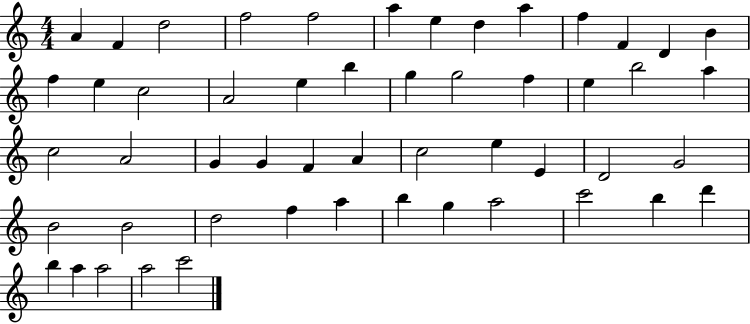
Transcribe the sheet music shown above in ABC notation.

X:1
T:
M:4/4
L:1/8
K:C
A2 F2 d4 | f4 f4 | a2 e2 d2 a2 | f2 F2 D2 B2 |
f2 e2 c4 | A4 e2 b2 | g2 g4 f2 | e2 b4 a2 |
c4 A4 | G2 G2 F2 A2 | c4 e2 E2 | D4 G4 |
B4 B4 | d4 f2 a2 | b2 g2 a4 | c'4 b2 d'2 |
b2 a2 a4 | a4 c'4 |]